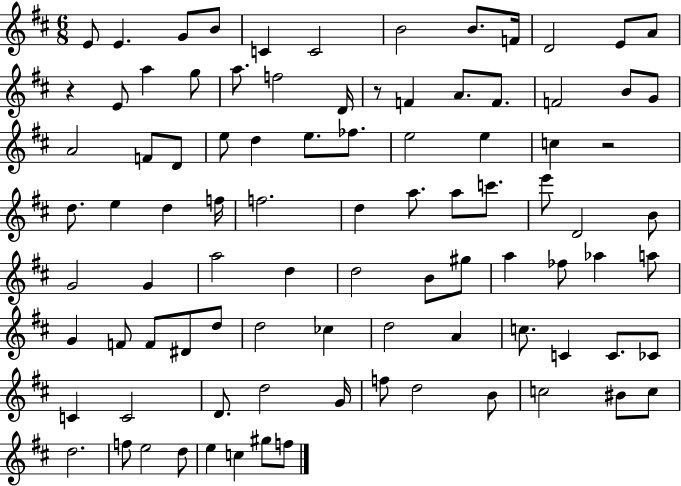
{
  \clef treble
  \numericTimeSignature
  \time 6/8
  \key d \major
  e'8 e'4. g'8 b'8 | c'4 c'2 | b'2 b'8. f'16 | d'2 e'8 a'8 | \break r4 e'8 a''4 g''8 | a''8. f''2 d'16 | r8 f'4 a'8. f'8. | f'2 b'8 g'8 | \break a'2 f'8 d'8 | e''8 d''4 e''8. fes''8. | e''2 e''4 | c''4 r2 | \break d''8. e''4 d''4 f''16 | f''2. | d''4 a''8. a''8 c'''8. | e'''8 d'2 b'8 | \break g'2 g'4 | a''2 d''4 | d''2 b'8 gis''8 | a''4 fes''8 aes''4 a''8 | \break g'4 f'8 f'8 dis'8 d''8 | d''2 ces''4 | d''2 a'4 | c''8. c'4 c'8. ces'8 | \break c'4 c'2 | d'8. d''2 g'16 | f''8 d''2 b'8 | c''2 bis'8 c''8 | \break d''2. | f''8 e''2 d''8 | e''4 c''4 gis''8 f''8 | \bar "|."
}